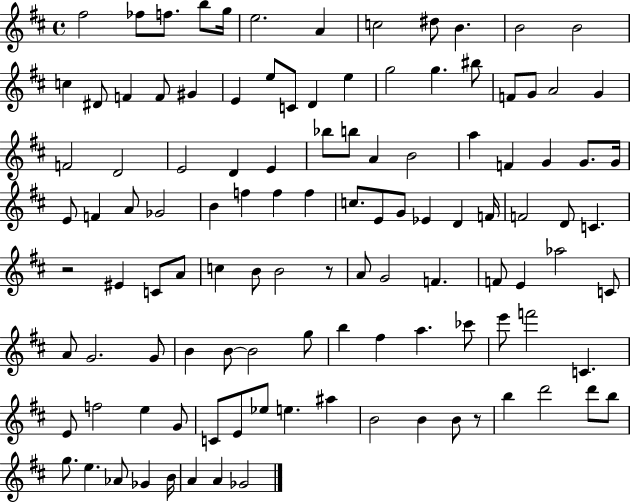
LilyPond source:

{
  \clef treble
  \time 4/4
  \defaultTimeSignature
  \key d \major
  fis''2 fes''8 f''8. b''8 g''16 | e''2. a'4 | c''2 dis''8 b'4. | b'2 b'2 | \break c''4 dis'8 f'4 f'8 gis'4 | e'4 e''8 c'8 d'4 e''4 | g''2 g''4. bis''8 | f'8 g'8 a'2 g'4 | \break f'2 d'2 | e'2 d'4 e'4 | bes''8 b''8 a'4 b'2 | a''4 f'4 g'4 g'8. g'16 | \break e'8 f'4 a'8 ges'2 | b'4 f''4 f''4 f''4 | c''8. e'8 g'8 ees'4 d'4 f'16 | f'2 d'8 c'4. | \break r2 eis'4 c'8 a'8 | c''4 b'8 b'2 r8 | a'8 g'2 f'4. | f'8 e'4 aes''2 c'8 | \break a'8 g'2. g'8 | b'4 b'8~ b'2 g''8 | b''4 fis''4 a''4. ces'''8 | e'''8 f'''2 c'4. | \break e'8 f''2 e''4 g'8 | c'8 e'8 ees''8 e''4. ais''4 | b'2 b'4 b'8 r8 | b''4 d'''2 d'''8 b''8 | \break g''8. e''4. aes'8 ges'4 b'16 | a'4 a'4 ges'2 | \bar "|."
}